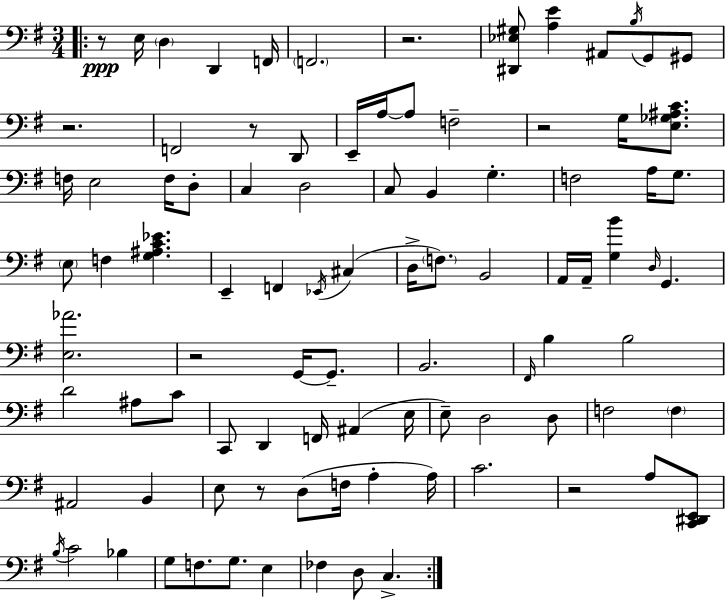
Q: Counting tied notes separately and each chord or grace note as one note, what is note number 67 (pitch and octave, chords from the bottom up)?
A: A#2